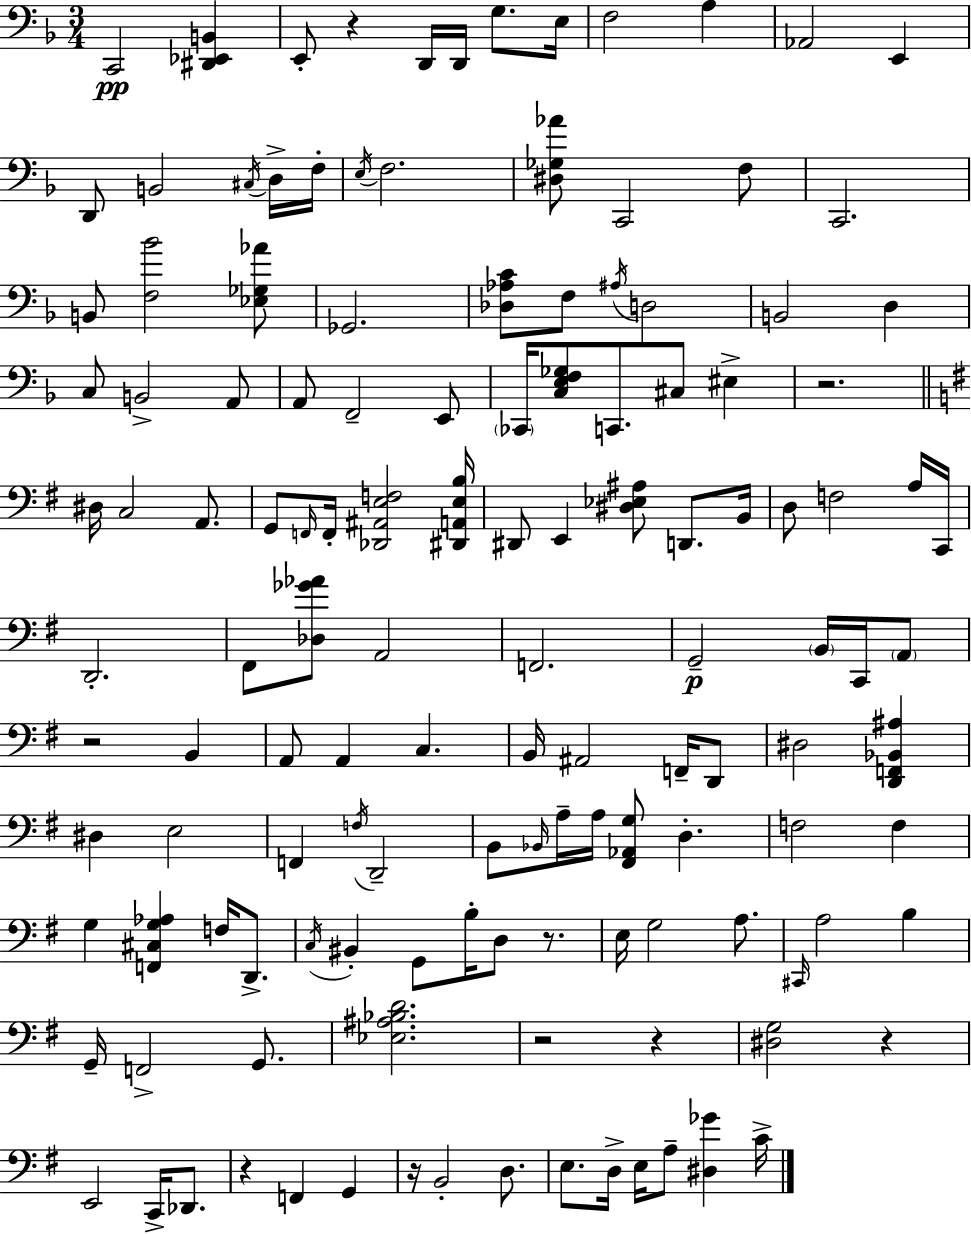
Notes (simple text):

C2/h [D#2,Eb2,B2]/q E2/e R/q D2/s D2/s G3/e. E3/s F3/h A3/q Ab2/h E2/q D2/e B2/h {C#3/s} D3/s F3/s {E3/s} F3/h. [D#3,Gb3,Ab4]/e C2/h F3/e C2/h. B2/e [F3,Bb4]/h [Eb3,Gb3,Ab4]/e Gb2/h. [Db3,Ab3,C4]/e F3/e {A#3/s} D3/h B2/h D3/q C3/e B2/h A2/e A2/e F2/h E2/e Cb2/s [C3,E3,F3,Gb3]/e C2/e. C#3/e E#3/q R/h. D#3/s C3/h A2/e. G2/e {F2/s} F2/s [Db2,A#2,E3,F3]/h [D#2,A2,E3,B3]/s D#2/e E2/q [D#3,Eb3,A#3]/e D2/e. B2/s D3/e F3/h A3/s C2/s D2/h. F#2/e [Db3,Gb4,Ab4]/e A2/h F2/h. G2/h B2/s C2/s A2/e R/h B2/q A2/e A2/q C3/q. B2/s A#2/h F2/s D2/e D#3/h [D2,F2,Bb2,A#3]/q D#3/q E3/h F2/q {F3/s} D2/h B2/e {Bb2/s} A3/s A3/s [F#2,Ab2,G3]/e D3/q. F3/h F3/q G3/q [F2,C#3,G3,Ab3]/q F3/s D2/e. {C3/s} B#2/q G2/e B3/s D3/e R/e. E3/s G3/h A3/e. {C#2/s} A3/h B3/q G2/s F2/h G2/e. [Eb3,A#3,Bb3,D4]/h. R/h R/q [D#3,G3]/h R/q E2/h C2/s Db2/e. R/q F2/q G2/q R/s B2/h D3/e. E3/e. D3/s E3/s A3/e [D#3,Gb4]/q C4/s